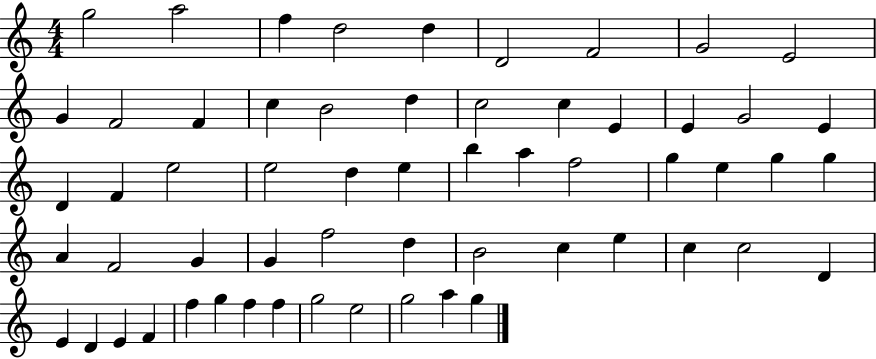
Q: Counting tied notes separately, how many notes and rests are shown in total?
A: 59